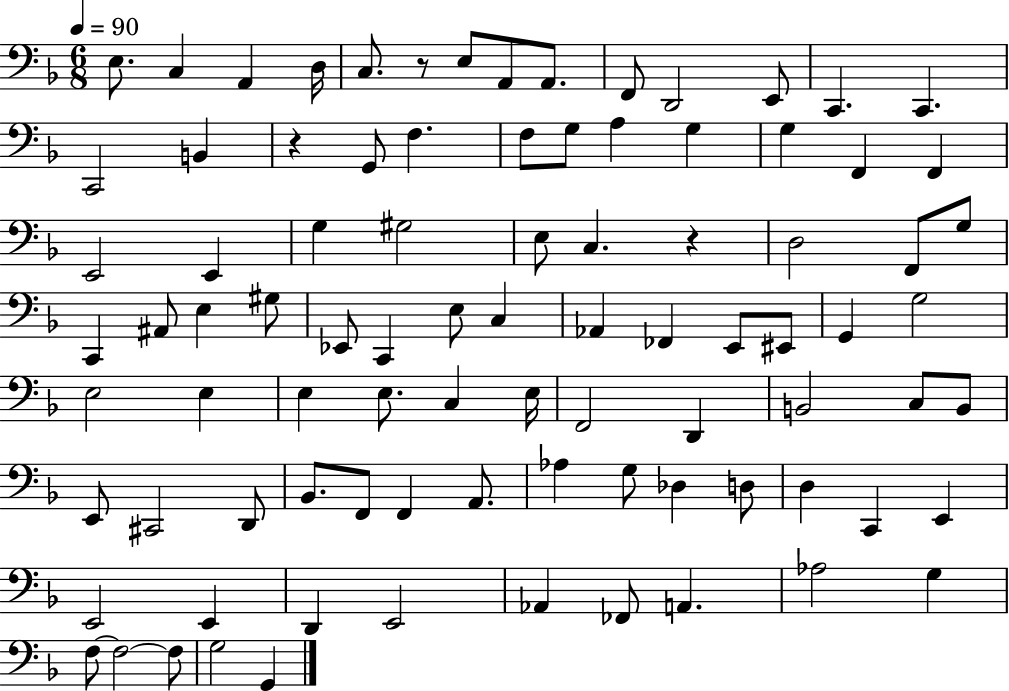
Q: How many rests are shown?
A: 3